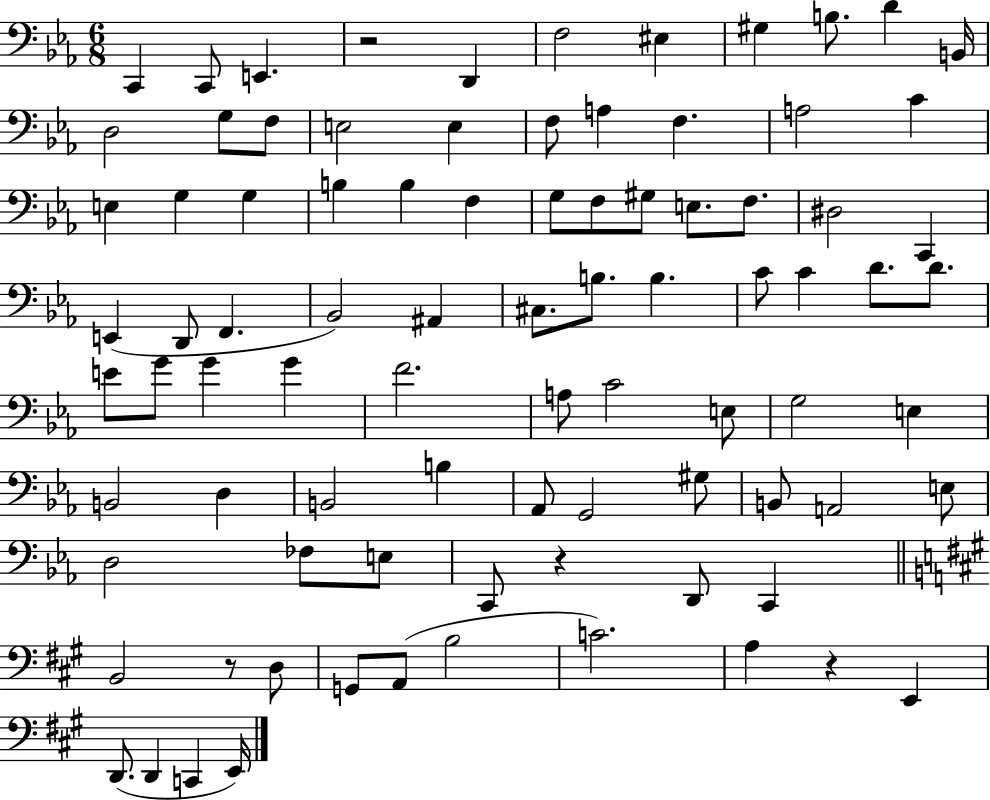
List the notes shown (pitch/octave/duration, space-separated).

C2/q C2/e E2/q. R/h D2/q F3/h E#3/q G#3/q B3/e. D4/q B2/s D3/h G3/e F3/e E3/h E3/q F3/e A3/q F3/q. A3/h C4/q E3/q G3/q G3/q B3/q B3/q F3/q G3/e F3/e G#3/e E3/e. F3/e. D#3/h C2/q E2/q D2/e F2/q. Bb2/h A#2/q C#3/e. B3/e. B3/q. C4/e C4/q D4/e. D4/e. E4/e G4/e G4/q G4/q F4/h. A3/e C4/h E3/e G3/h E3/q B2/h D3/q B2/h B3/q Ab2/e G2/h G#3/e B2/e A2/h E3/e D3/h Fb3/e E3/e C2/e R/q D2/e C2/q B2/h R/e D3/e G2/e A2/e B3/h C4/h. A3/q R/q E2/q D2/e. D2/q C2/q E2/s